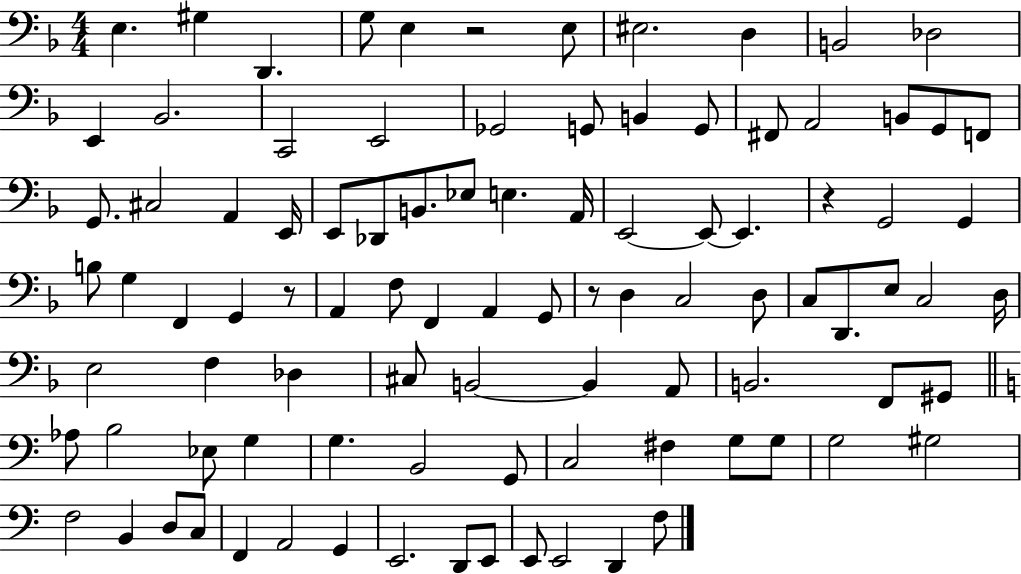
E3/q. G#3/q D2/q. G3/e E3/q R/h E3/e E#3/h. D3/q B2/h Db3/h E2/q Bb2/h. C2/h E2/h Gb2/h G2/e B2/q G2/e F#2/e A2/h B2/e G2/e F2/e G2/e. C#3/h A2/q E2/s E2/e Db2/e B2/e. Eb3/e E3/q. A2/s E2/h E2/e E2/q. R/q G2/h G2/q B3/e G3/q F2/q G2/q R/e A2/q F3/e F2/q A2/q G2/e R/e D3/q C3/h D3/e C3/e D2/e. E3/e C3/h D3/s E3/h F3/q Db3/q C#3/e B2/h B2/q A2/e B2/h. F2/e G#2/e Ab3/e B3/h Eb3/e G3/q G3/q. B2/h G2/e C3/h F#3/q G3/e G3/e G3/h G#3/h F3/h B2/q D3/e C3/e F2/q A2/h G2/q E2/h. D2/e E2/e E2/e E2/h D2/q F3/e